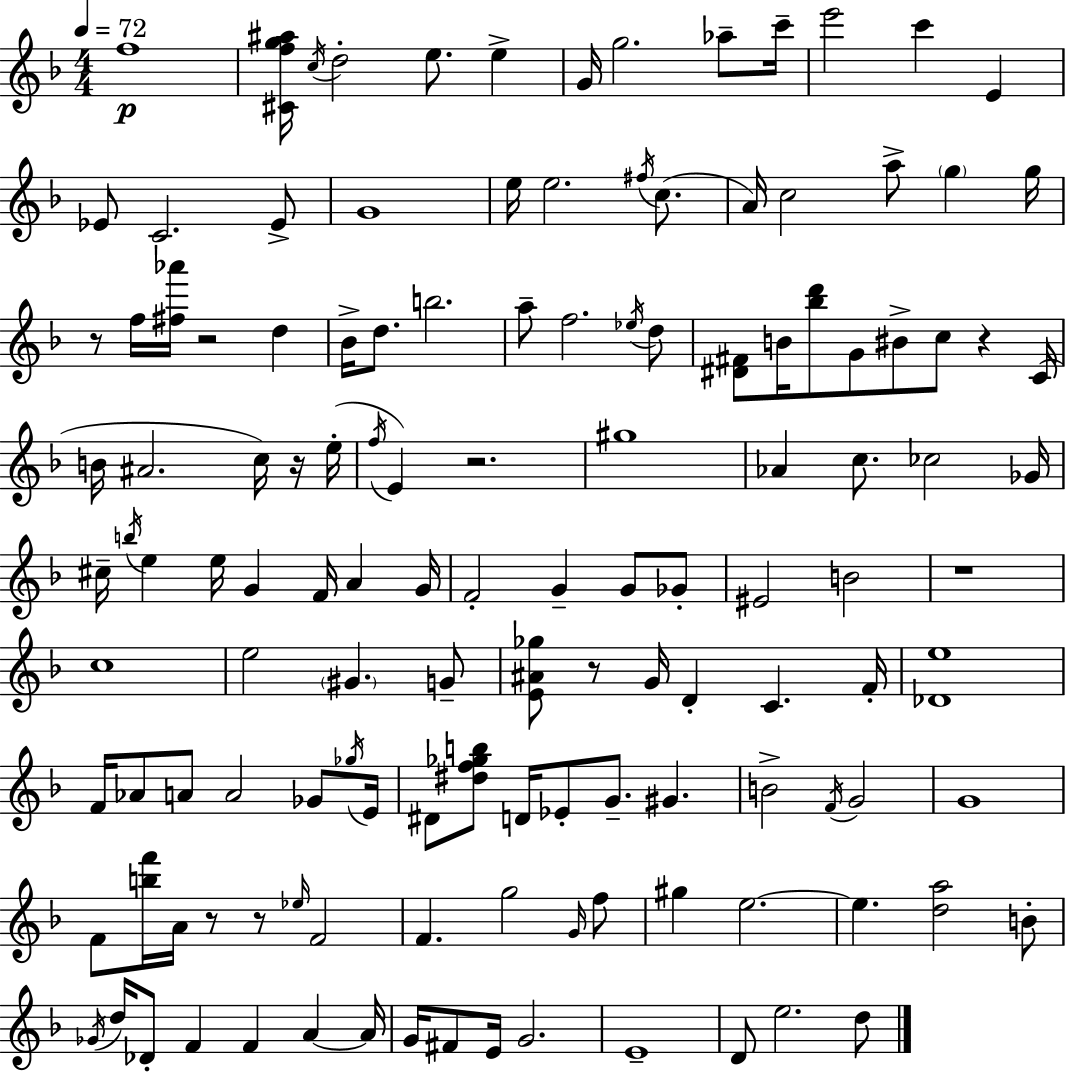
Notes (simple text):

F5/w [C#4,F5,G5,A#5]/s {C5/s} D5/h E5/e. E5/q G4/s G5/h. Ab5/e C6/s E6/h C6/q E4/q Eb4/e C4/h. Eb4/e G4/w E5/s E5/h. {F#5/s} C5/e. A4/s C5/h A5/e G5/q G5/s R/e F5/s [F#5,Ab6]/s R/h D5/q Bb4/s D5/e. B5/h. A5/e F5/h. {Eb5/s} D5/e [D#4,F#4]/e B4/s [Bb5,D6]/e G4/e B#4/e C5/e R/q C4/s B4/s A#4/h. C5/s R/s E5/s {F5/s} E4/q R/h. G#5/w Ab4/q C5/e. Cb5/h Gb4/s C#5/s {B5/s} E5/q E5/s G4/q F4/s A4/q G4/s F4/h G4/q G4/e Gb4/e E#4/h B4/h R/w C5/w E5/h G#4/q. G4/e [E4,A#4,Gb5]/e R/e G4/s D4/q C4/q. F4/s [Db4,E5]/w F4/s Ab4/e A4/e A4/h Gb4/e {Gb5/s} E4/s D#4/e [D#5,F5,Gb5,B5]/e D4/s Eb4/e G4/e. G#4/q. B4/h {F4/s} G4/h G4/w F4/e [B5,F6]/s A4/s R/e R/e {Eb5/s} F4/h F4/q. G5/h {G4/s} F5/e G#5/q E5/h. E5/q. [D5,A5]/h B4/e {Gb4/s} D5/s Db4/e F4/q F4/q A4/q A4/s G4/s F#4/e E4/s G4/h. E4/w D4/e E5/h. D5/e